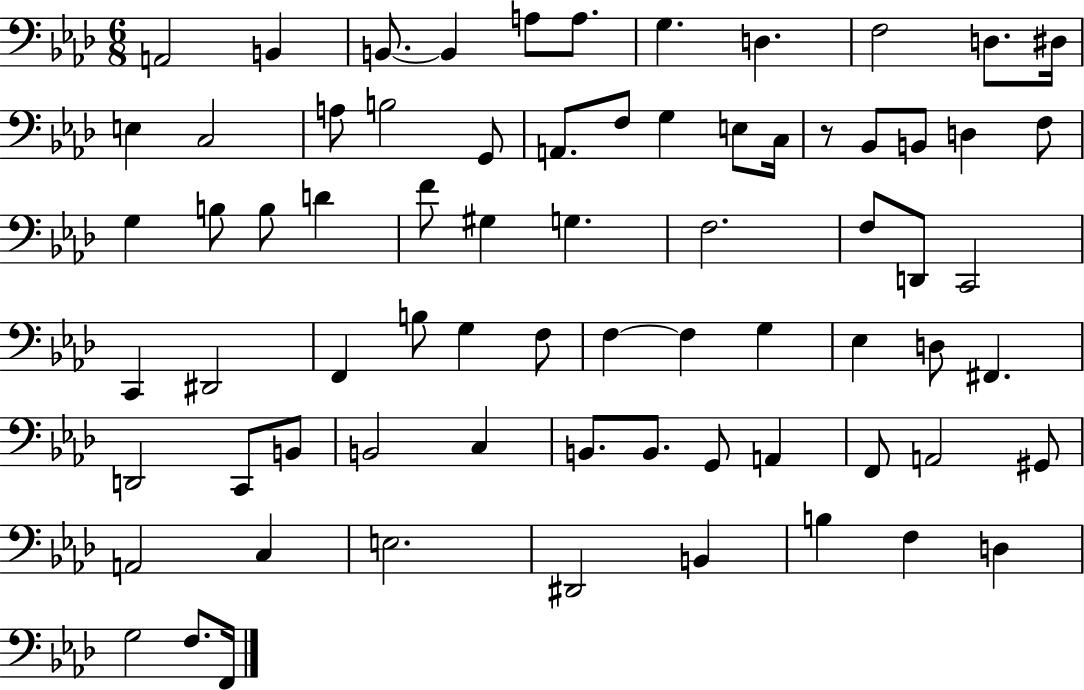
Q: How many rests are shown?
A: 1